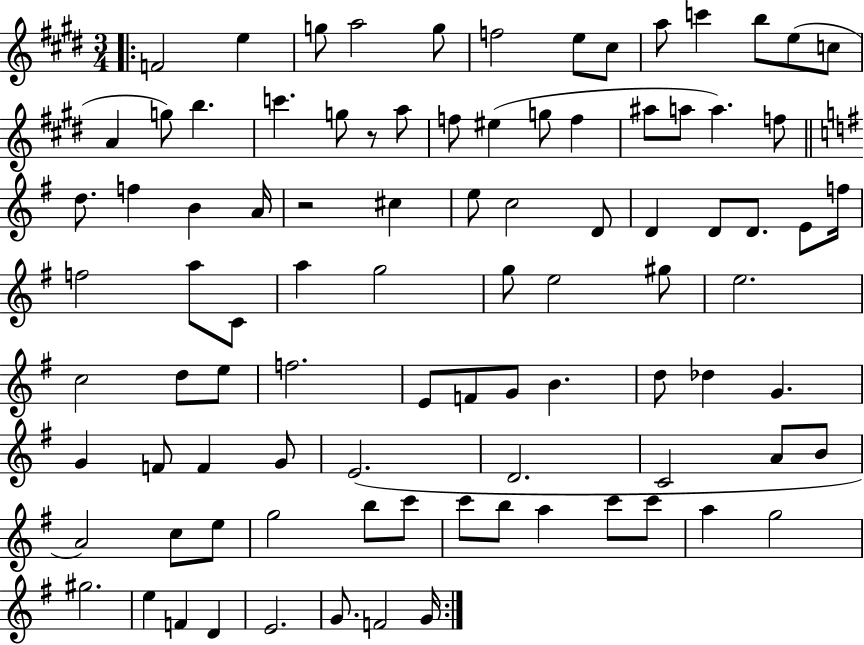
X:1
T:
M:3/4
L:1/8
K:E
|: =F4 e2 | =g a4 =g | =f4 e c | a =c'2 b (e =c |
A2 =g) b3 | =c'3 =g z a | =f (^e2 =g =f2 | ^a =a =a3) =f ||
K:G
d3/2 =f2 B2 A/2 | z4 ^c2 | e c4 D | D2 D D3/2 E =f/2 |
=f4 a C | a2 g4 | g e4 ^g | e6 |
c4 d e | =f6 | E =F G B3 | d _d2 G3 |
G2 =F =F2 G | (E6 | D6 | C4 A B |
A4) c e | g4 b c' | c' b a2 c' c' | a2 g4 |
^g6 | e2 =F2 D2 | E6 | G3/2 =F4 G/2 :|